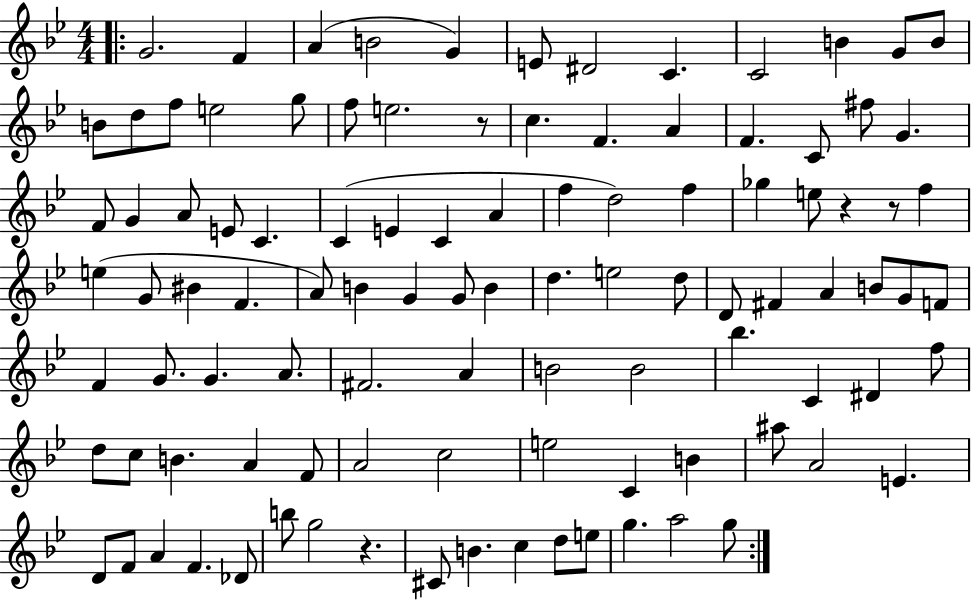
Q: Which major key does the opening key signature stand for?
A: Bb major